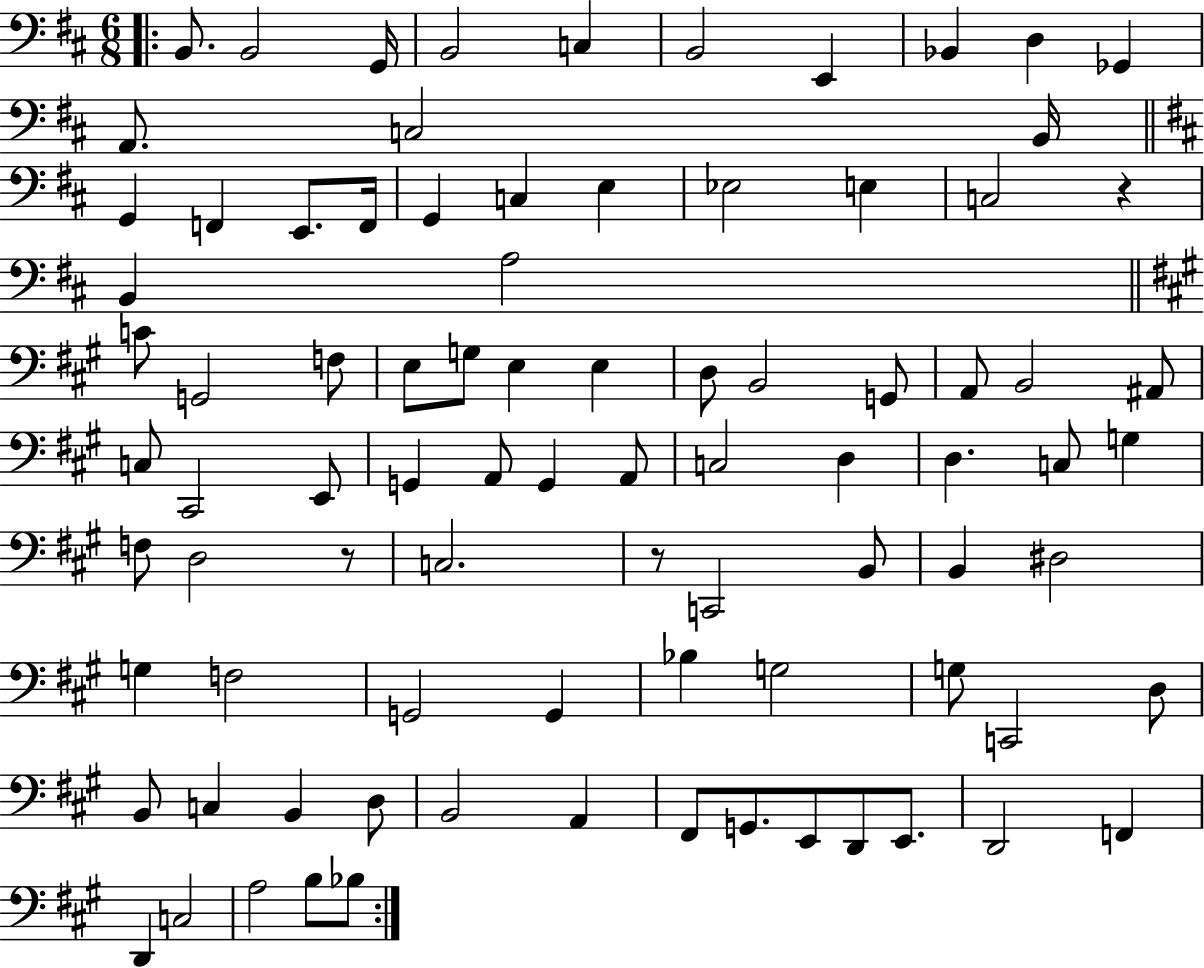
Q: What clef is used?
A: bass